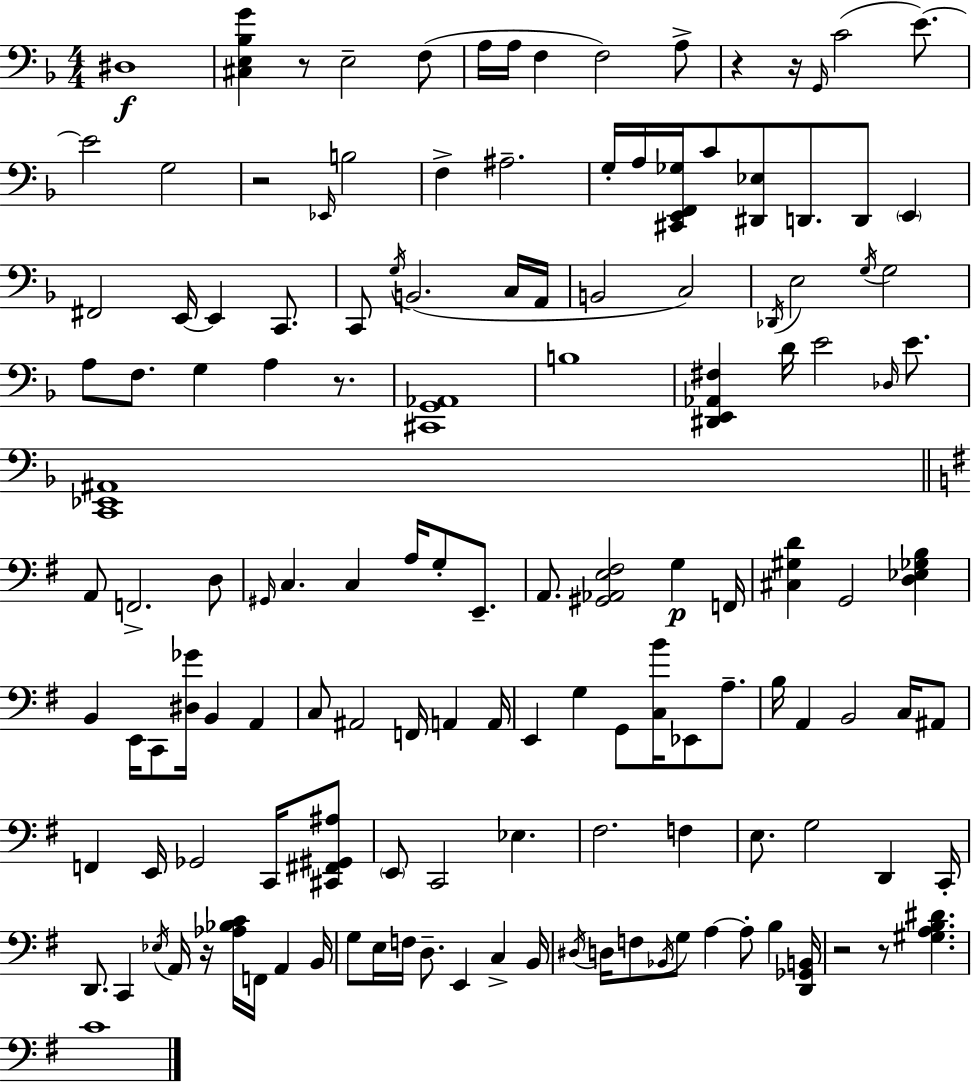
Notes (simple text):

D#3/w [C#3,E3,Bb3,G4]/q R/e E3/h F3/e A3/s A3/s F3/q F3/h A3/e R/q R/s {G2/s} C4/h E4/e. E4/h G3/h R/h {Eb2/s} B3/h F3/q A#3/h. G3/s A3/s [C#2,E2,F2,Gb3]/s C4/e [D#2,Eb3]/e D2/e. D2/e E2/q F#2/h E2/s E2/q C2/e. C2/e {G3/s} B2/h. C3/s A2/s B2/h C3/h {Db2/s} E3/h {G3/s} G3/h A3/e F3/e. G3/q A3/q R/e. [C#2,G2,Ab2]/w B3/w [D#2,E2,Ab2,F#3]/q D4/s E4/h {Db3/s} E4/e. [C2,Eb2,A#2]/w A2/e F2/h. D3/e {G#2/s} C3/q. C3/q A3/s G3/e E2/e. A2/e. [G#2,Ab2,E3,F#3]/h G3/q F2/s [C#3,G#3,D4]/q G2/h [D3,Eb3,Gb3,B3]/q B2/q E2/s C2/e [D#3,Gb4]/s B2/q A2/q C3/e A#2/h F2/s A2/q A2/s E2/q G3/q G2/e [C3,B4]/s Eb2/e A3/e. B3/s A2/q B2/h C3/s A#2/e F2/q E2/s Gb2/h C2/s [C#2,F#2,G#2,A#3]/e E2/e C2/h Eb3/q. F#3/h. F3/q E3/e. G3/h D2/q C2/s D2/e. C2/q {Eb3/s} A2/s R/s [Ab3,Bb3,C4]/s F2/s A2/q B2/s G3/e E3/s F3/s D3/e. E2/q C3/q B2/s {D#3/s} D3/s F3/e {Bb2/s} G3/e A3/q A3/e B3/q [D2,Gb2,B2]/s R/h R/e [G#3,A3,B3,D#4]/q. C4/w